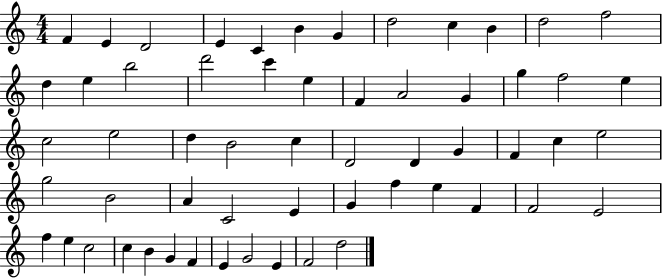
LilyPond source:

{
  \clef treble
  \numericTimeSignature
  \time 4/4
  \key c \major
  f'4 e'4 d'2 | e'4 c'4 b'4 g'4 | d''2 c''4 b'4 | d''2 f''2 | \break d''4 e''4 b''2 | d'''2 c'''4 e''4 | f'4 a'2 g'4 | g''4 f''2 e''4 | \break c''2 e''2 | d''4 b'2 c''4 | d'2 d'4 g'4 | f'4 c''4 e''2 | \break g''2 b'2 | a'4 c'2 e'4 | g'4 f''4 e''4 f'4 | f'2 e'2 | \break f''4 e''4 c''2 | c''4 b'4 g'4 f'4 | e'4 g'2 e'4 | f'2 d''2 | \break \bar "|."
}